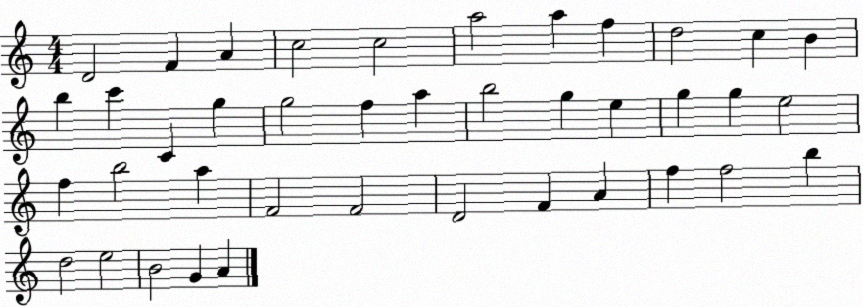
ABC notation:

X:1
T:
M:4/4
L:1/8
K:C
D4 F2 A2 | c4 c4 | a4 a2 f2 | d4 c2 B2 |
b2 c'2 C2 g2 | g4 f2 a2 | b4 g2 e2 | g2 g2 e4 |
f2 b4 a2 | F4 F4 | D4 F2 A2 | f2 f4 b2 |
d4 e4 | B4 G2 A2 |]